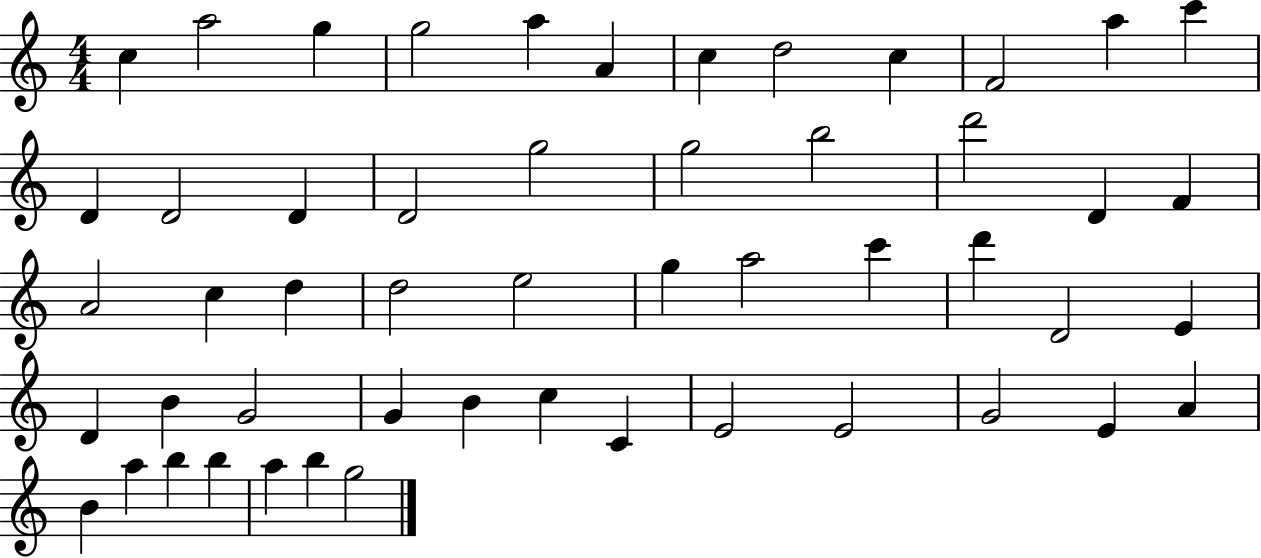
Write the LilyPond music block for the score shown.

{
  \clef treble
  \numericTimeSignature
  \time 4/4
  \key c \major
  c''4 a''2 g''4 | g''2 a''4 a'4 | c''4 d''2 c''4 | f'2 a''4 c'''4 | \break d'4 d'2 d'4 | d'2 g''2 | g''2 b''2 | d'''2 d'4 f'4 | \break a'2 c''4 d''4 | d''2 e''2 | g''4 a''2 c'''4 | d'''4 d'2 e'4 | \break d'4 b'4 g'2 | g'4 b'4 c''4 c'4 | e'2 e'2 | g'2 e'4 a'4 | \break b'4 a''4 b''4 b''4 | a''4 b''4 g''2 | \bar "|."
}